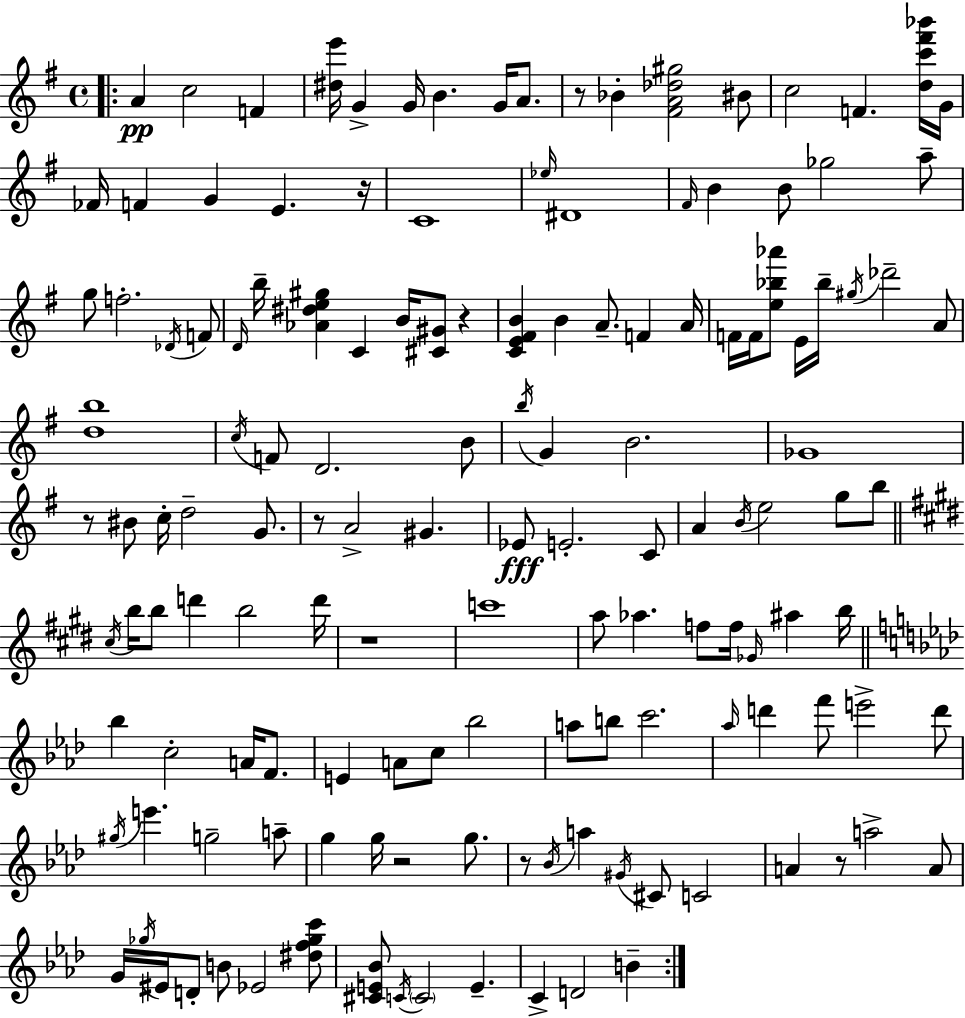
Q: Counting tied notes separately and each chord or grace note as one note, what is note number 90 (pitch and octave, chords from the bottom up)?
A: C5